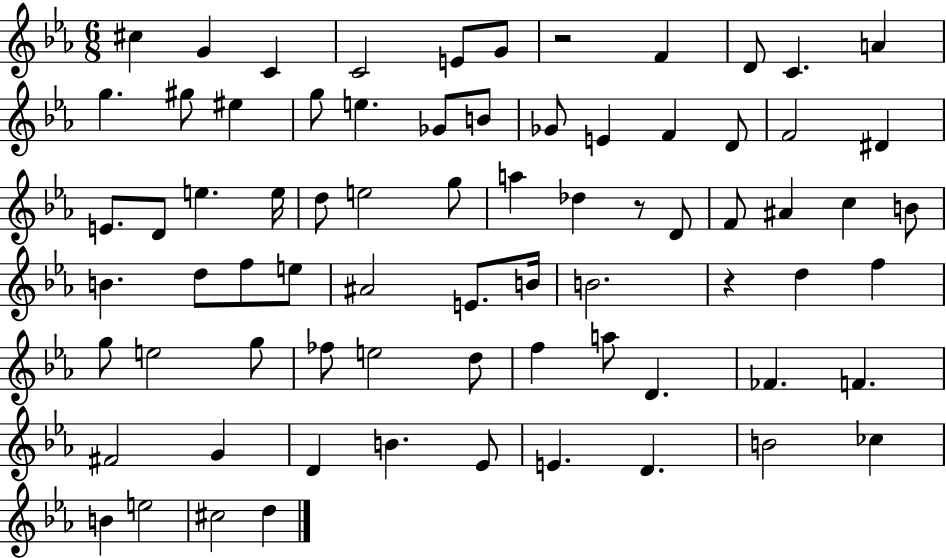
X:1
T:
M:6/8
L:1/8
K:Eb
^c2 G2 =C2 | C4 =E G | z4 F2 | D C3 =A2 |
g3 ^g ^e2 | g =e3 _G =B | _G =E2 F2 D | F4 ^D2 |
=E3/2 D =e3 =e/2 | d =e4 g | =a2 _d2 z =D | F ^A2 c2 =B |
=B3 d f =e | ^A4 =E3/2 =B/2 | =B6 | z2 d2 f2 |
g =e4 g | _f =e4 d | f2 =a D3 | _F3 =F3 |
^F4 G2 | D2 =B3 E | =E3 D3 | =B4 _c2 |
=B2 =e4 | ^c4 d2 |]